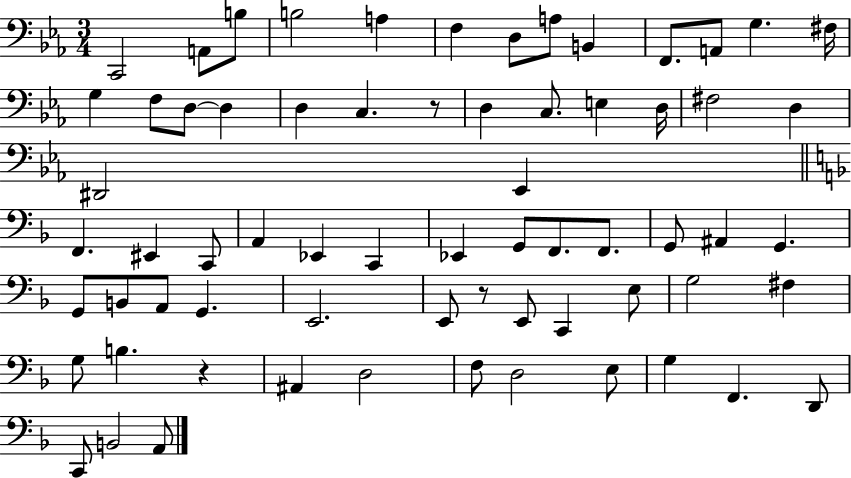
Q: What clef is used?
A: bass